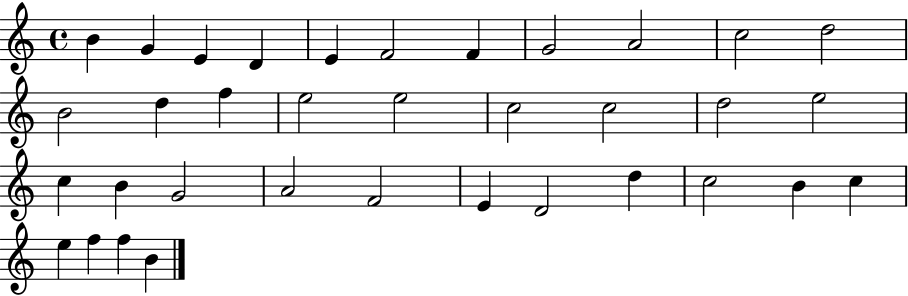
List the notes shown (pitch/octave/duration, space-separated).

B4/q G4/q E4/q D4/q E4/q F4/h F4/q G4/h A4/h C5/h D5/h B4/h D5/q F5/q E5/h E5/h C5/h C5/h D5/h E5/h C5/q B4/q G4/h A4/h F4/h E4/q D4/h D5/q C5/h B4/q C5/q E5/q F5/q F5/q B4/q